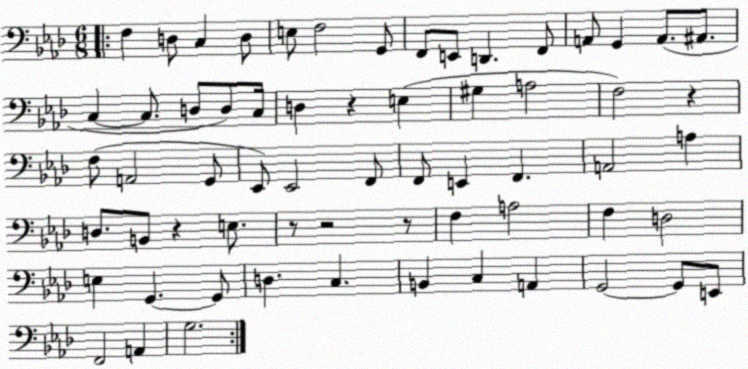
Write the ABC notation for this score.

X:1
T:
M:6/8
L:1/8
K:Ab clef=bass
|: F,2 =D, C,2 =D, | =E, F,4 G,, | F,, =E,, =D,,3 F,, | =A,, G,,2 (=A,,3/2 ^A,,3/2 |
C,2- C,3/2 =D, =D,) C,/2 | =D,2 z2 (=E,2 | ^G,2 =A,4 | F,4) z2 |
(F, =A,,4 G,, | E,,) E,,4 F,, | F,, =E,,2 F,,3 | =A,,4 =A,2 |
=D,3/2 =B,, z2 =E,3/2 | z z4 z | F,2 =A,4 | F,2 =D,4 |
=E,2 G,,3- G,, | =D,3 C,3 | =B,,2 C,2 =A,,2 | G,,4- G,, =E,, |
F,,4 =A,,2 | G,6 :|